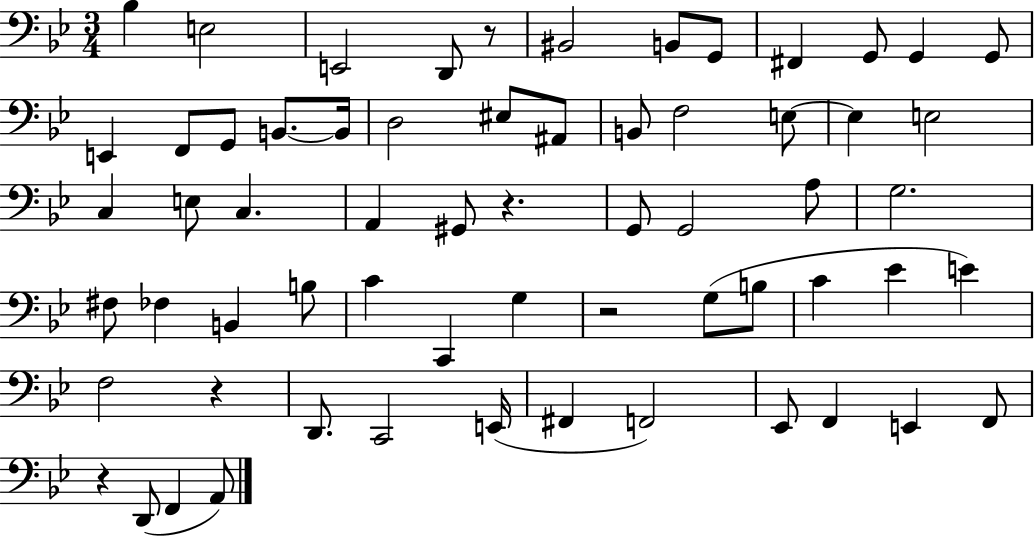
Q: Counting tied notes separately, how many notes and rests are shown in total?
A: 63